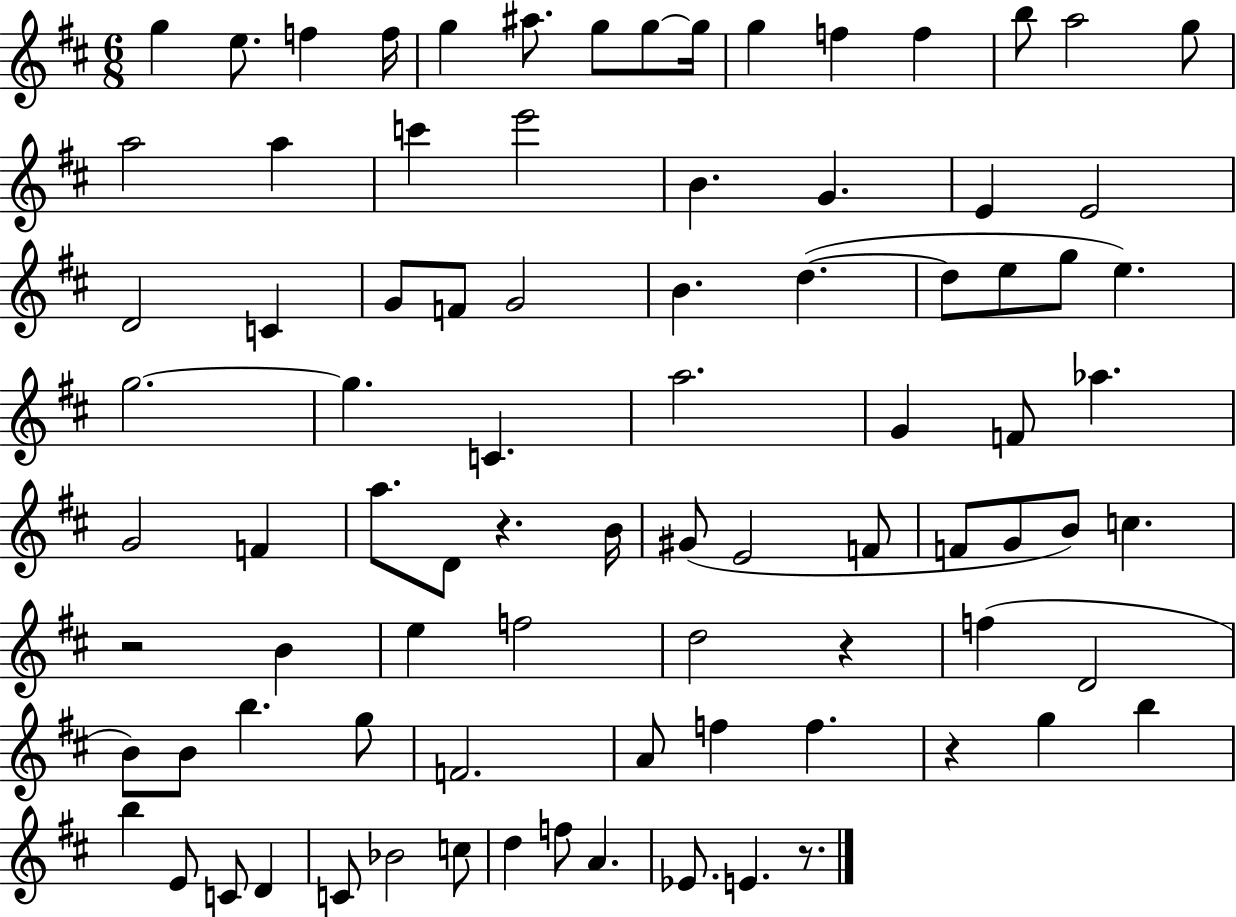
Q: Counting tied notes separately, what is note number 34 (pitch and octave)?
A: E5